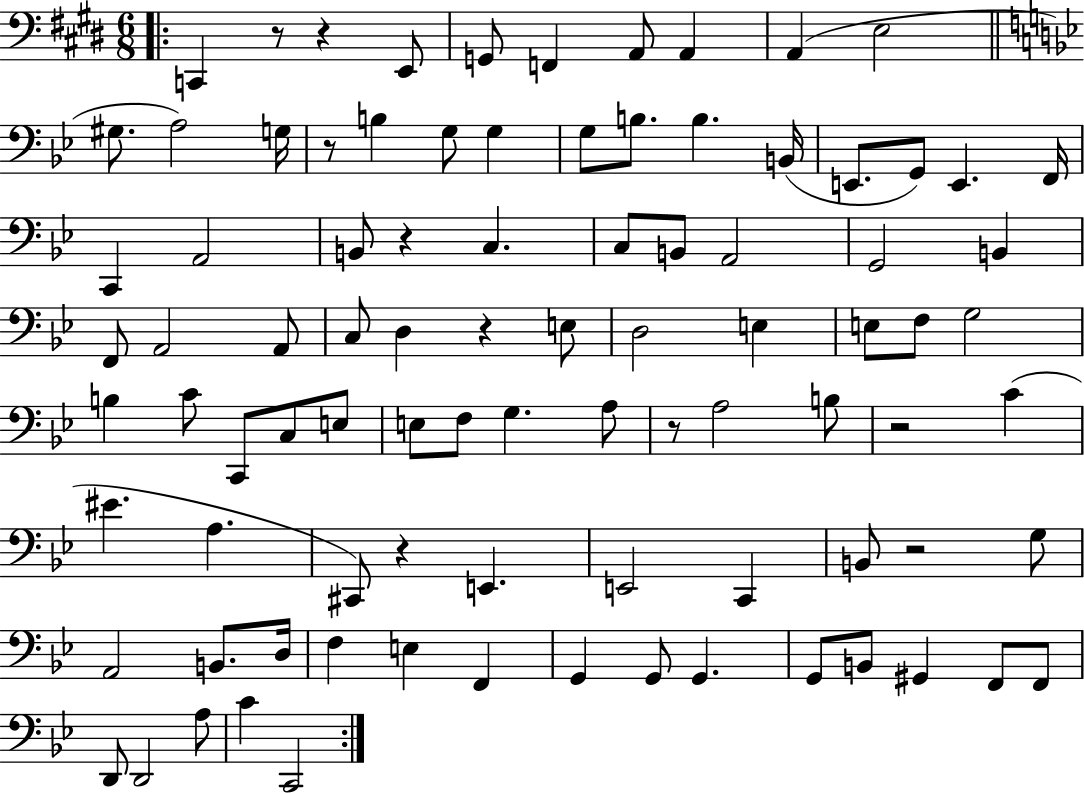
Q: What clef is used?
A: bass